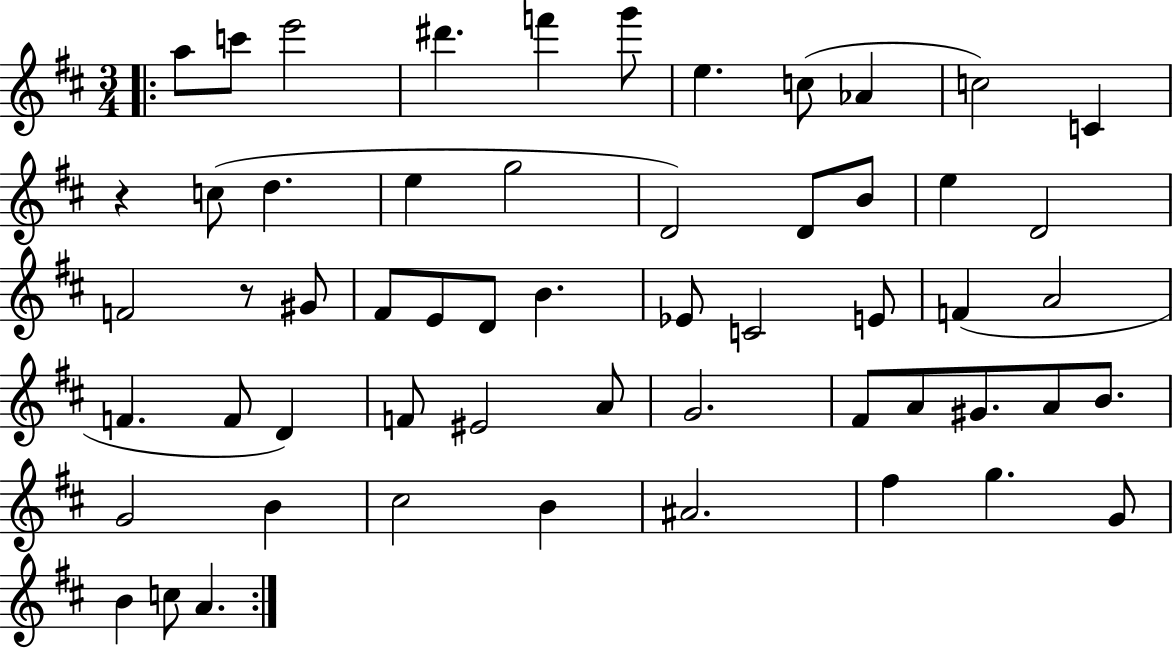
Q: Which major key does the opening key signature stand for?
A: D major